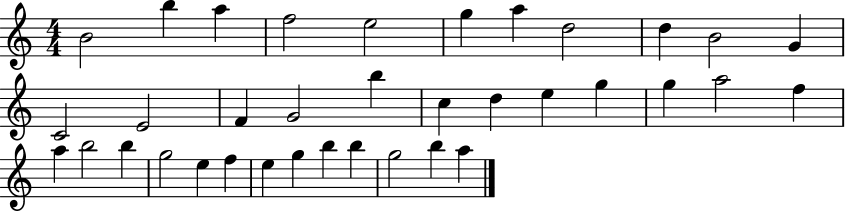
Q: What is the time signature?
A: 4/4